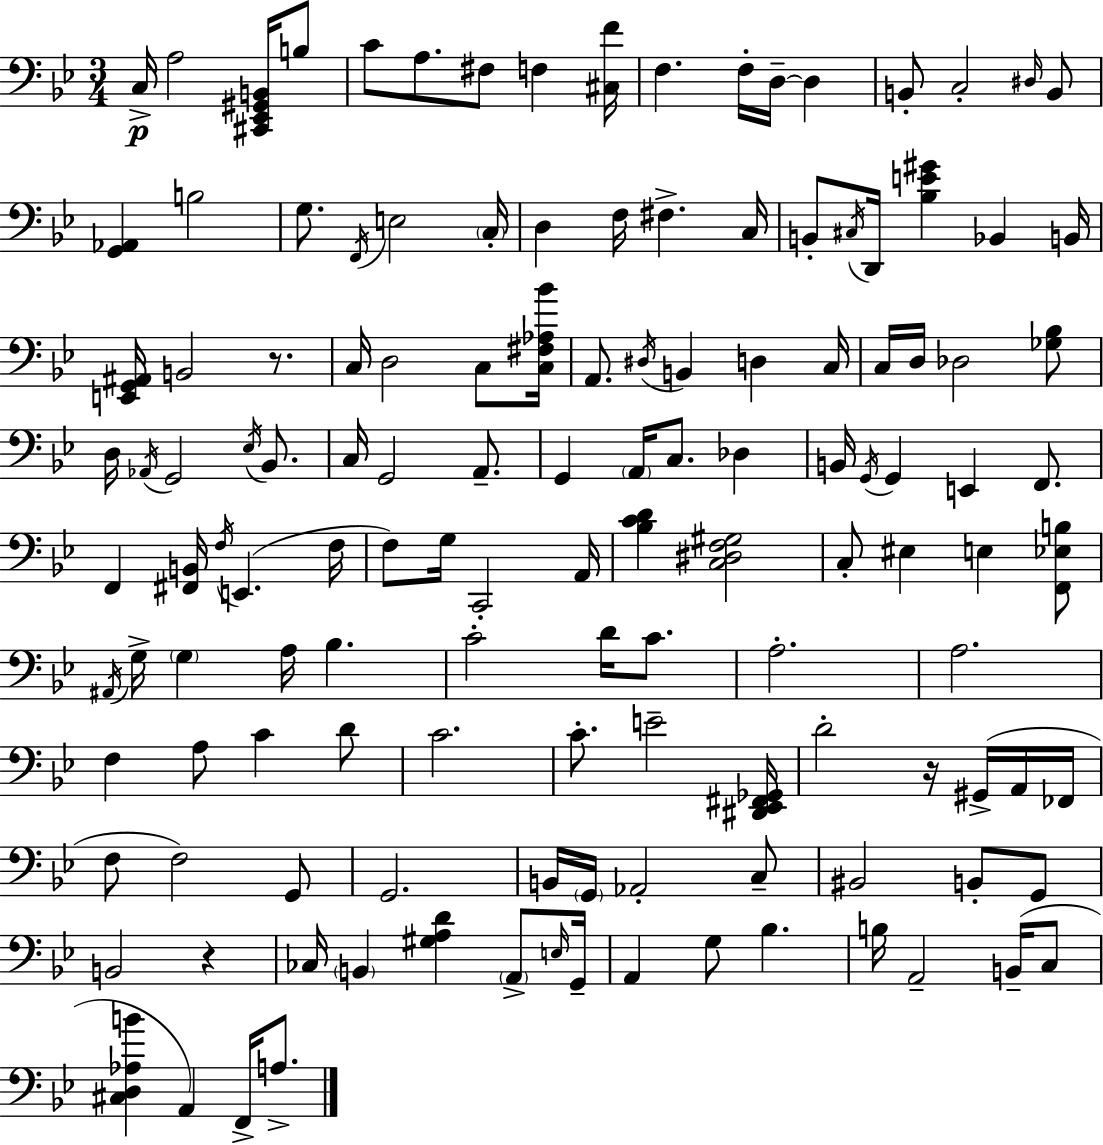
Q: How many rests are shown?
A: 3